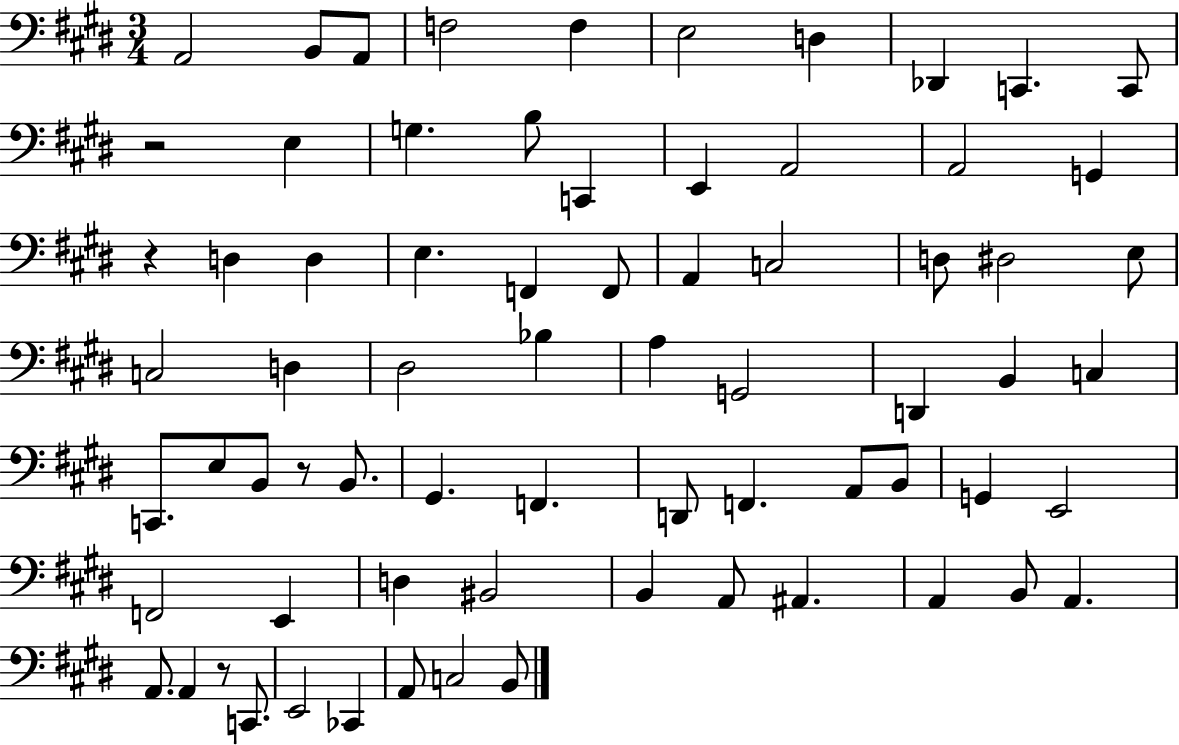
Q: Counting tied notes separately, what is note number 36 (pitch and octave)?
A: B2